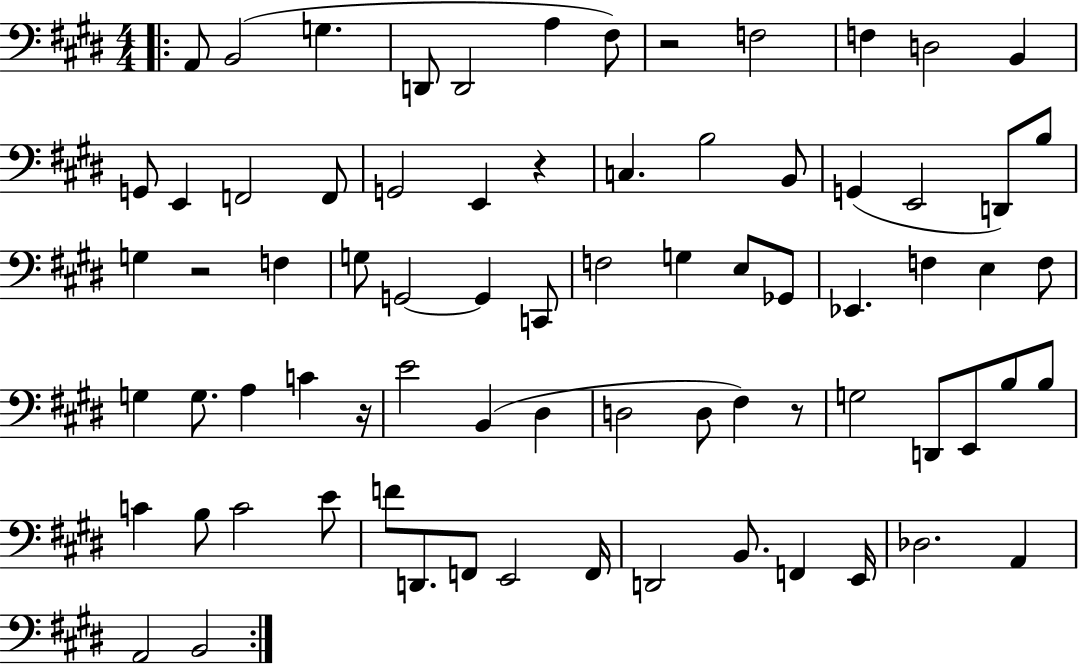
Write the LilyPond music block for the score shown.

{
  \clef bass
  \numericTimeSignature
  \time 4/4
  \key e \major
  \repeat volta 2 { \bar ".|:" a,8 b,2( g4. | d,8 d,2 a4 fis8) | r2 f2 | f4 d2 b,4 | \break g,8 e,4 f,2 f,8 | g,2 e,4 r4 | c4. b2 b,8 | g,4( e,2 d,8) b8 | \break g4 r2 f4 | g8 g,2~ g,4 c,8 | f2 g4 e8 ges,8 | ees,4. f4 e4 f8 | \break g4 g8. a4 c'4 r16 | e'2 b,4( dis4 | d2 d8 fis4) r8 | g2 d,8 e,8 b8 b8 | \break c'4 b8 c'2 e'8 | f'8 d,8. f,8 e,2 f,16 | d,2 b,8. f,4 e,16 | des2. a,4 | \break a,2 b,2 | }
}